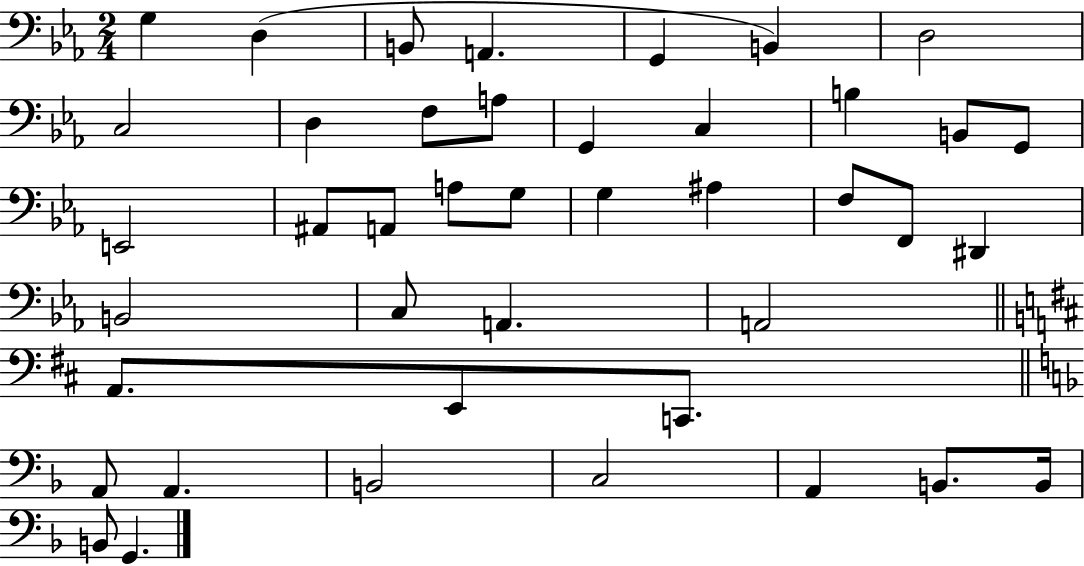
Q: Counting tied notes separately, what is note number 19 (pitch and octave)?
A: A2